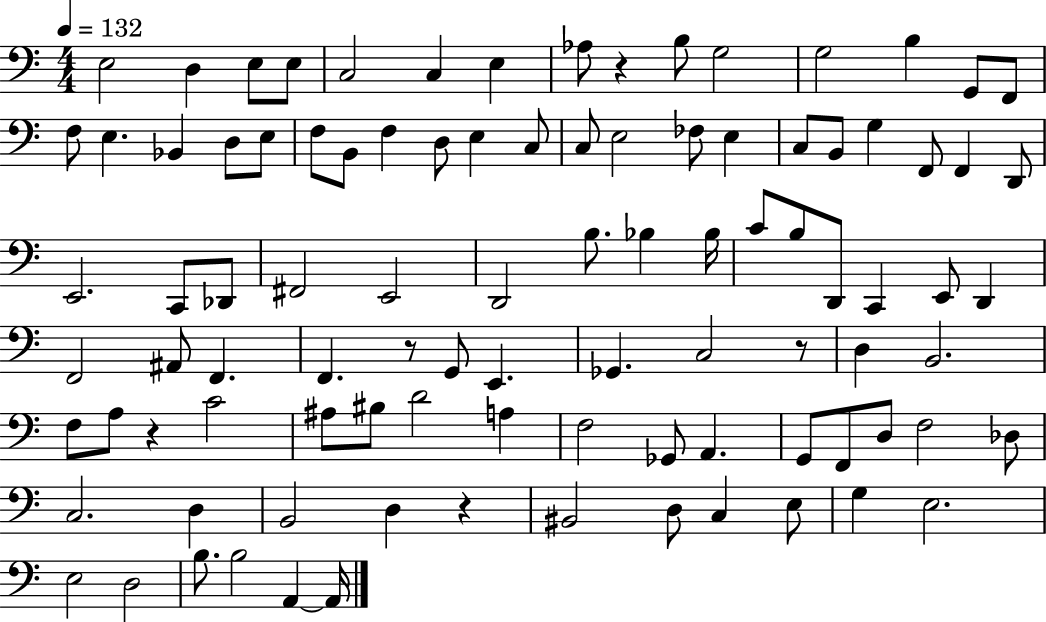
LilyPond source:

{
  \clef bass
  \numericTimeSignature
  \time 4/4
  \key c \major
  \tempo 4 = 132
  e2 d4 e8 e8 | c2 c4 e4 | aes8 r4 b8 g2 | g2 b4 g,8 f,8 | \break f8 e4. bes,4 d8 e8 | f8 b,8 f4 d8 e4 c8 | c8 e2 fes8 e4 | c8 b,8 g4 f,8 f,4 d,8 | \break e,2. c,8 des,8 | fis,2 e,2 | d,2 b8. bes4 bes16 | c'8 b8 d,8 c,4 e,8 d,4 | \break f,2 ais,8 f,4. | f,4. r8 g,8 e,4. | ges,4. c2 r8 | d4 b,2. | \break f8 a8 r4 c'2 | ais8 bis8 d'2 a4 | f2 ges,8 a,4. | g,8 f,8 d8 f2 des8 | \break c2. d4 | b,2 d4 r4 | bis,2 d8 c4 e8 | g4 e2. | \break e2 d2 | b8. b2 a,4~ a,16 | \bar "|."
}